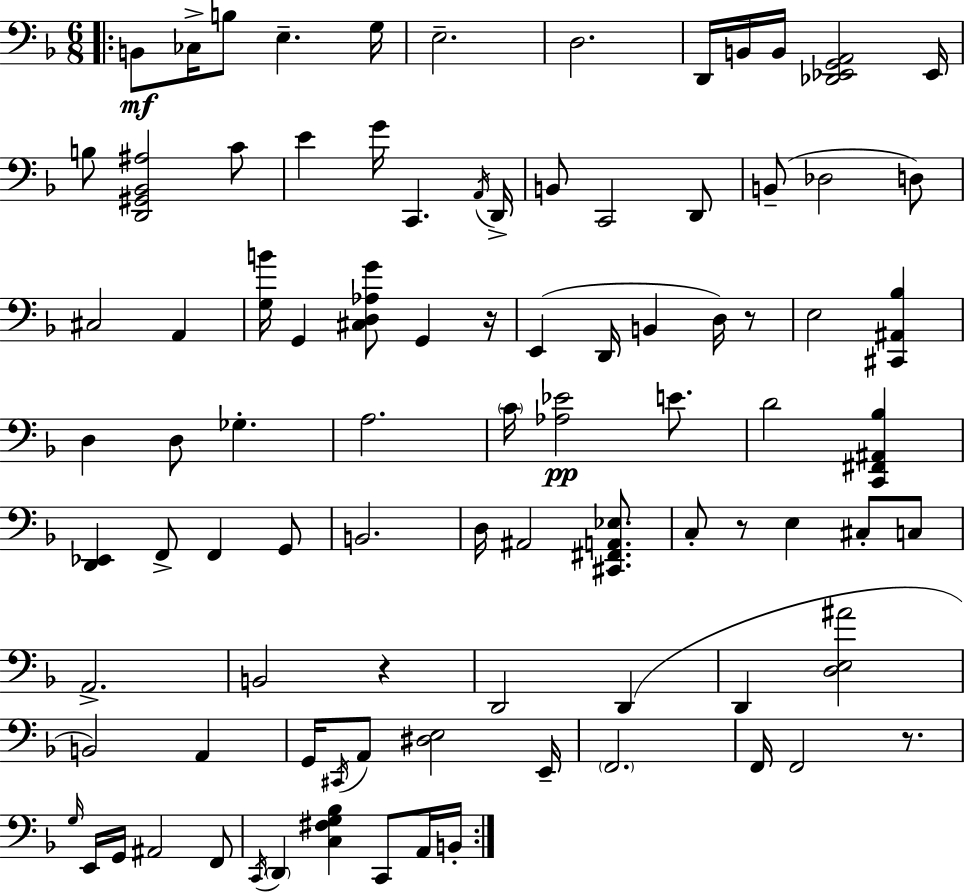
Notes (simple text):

B2/e Cb3/s B3/e E3/q. G3/s E3/h. D3/h. D2/s B2/s B2/s [Db2,Eb2,G2,A2]/h Eb2/s B3/e [D2,G#2,Bb2,A#3]/h C4/e E4/q G4/s C2/q. {A2/s} D2/s B2/e C2/h D2/e B2/e Db3/h D3/e C#3/h A2/q [G3,B4]/s G2/q [C#3,D3,Ab3,G4]/e G2/q R/s E2/q D2/s B2/q D3/s R/e E3/h [C#2,A#2,Bb3]/q D3/q D3/e Gb3/q. A3/h. C4/s [Ab3,Eb4]/h E4/e. D4/h [C2,F#2,A#2,Bb3]/q [D2,Eb2]/q F2/e F2/q G2/e B2/h. D3/s A#2/h [C#2,F#2,A2,Eb3]/e. C3/e R/e E3/q C#3/e C3/e A2/h. B2/h R/q D2/h D2/q D2/q [D3,E3,A#4]/h B2/h A2/q G2/s {C#2/s} A2/e [D#3,E3]/h E2/s F2/h. F2/s F2/h R/e. {G3/s} E2/s G2/s A#2/h F2/e {C2/s} D2/q [C3,F#3,G3,Bb3]/q C2/e A2/s B2/s